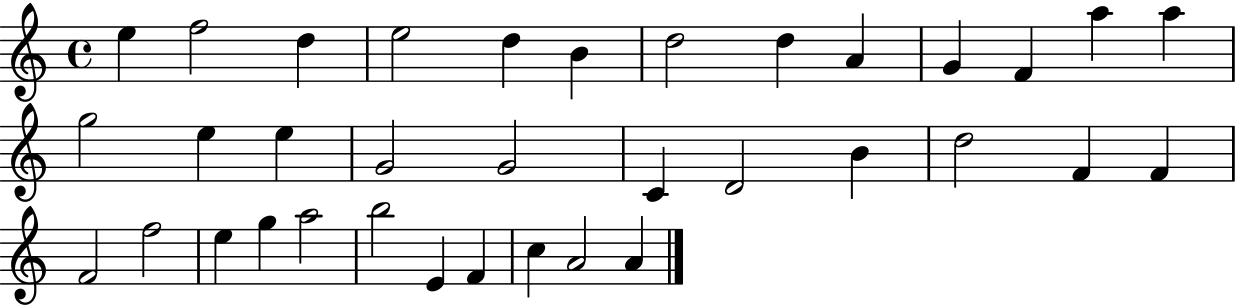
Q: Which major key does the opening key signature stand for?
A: C major